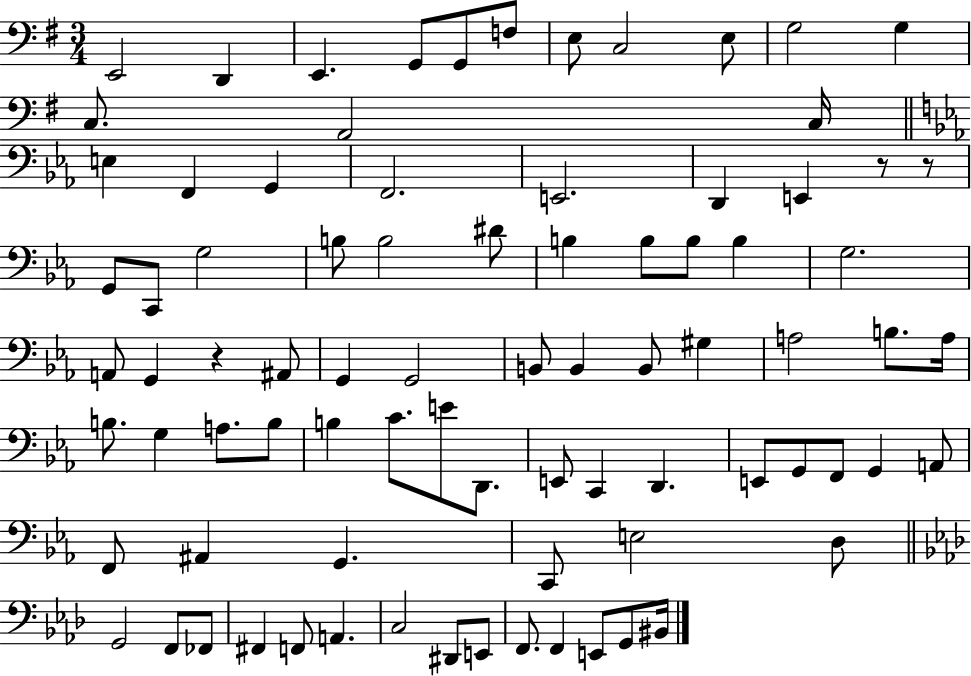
E2/h D2/q E2/q. G2/e G2/e F3/e E3/e C3/h E3/e G3/h G3/q C3/e. A2/h C3/s E3/q F2/q G2/q F2/h. E2/h. D2/q E2/q R/e R/e G2/e C2/e G3/h B3/e B3/h D#4/e B3/q B3/e B3/e B3/q G3/h. A2/e G2/q R/q A#2/e G2/q G2/h B2/e B2/q B2/e G#3/q A3/h B3/e. A3/s B3/e. G3/q A3/e. B3/e B3/q C4/e. E4/e D2/e. E2/e C2/q D2/q. E2/e G2/e F2/e G2/q A2/e F2/e A#2/q G2/q. C2/e E3/h D3/e G2/h F2/e Fb2/e F#2/q F2/e A2/q. C3/h D#2/e E2/e F2/e. F2/q E2/e G2/e B#2/s